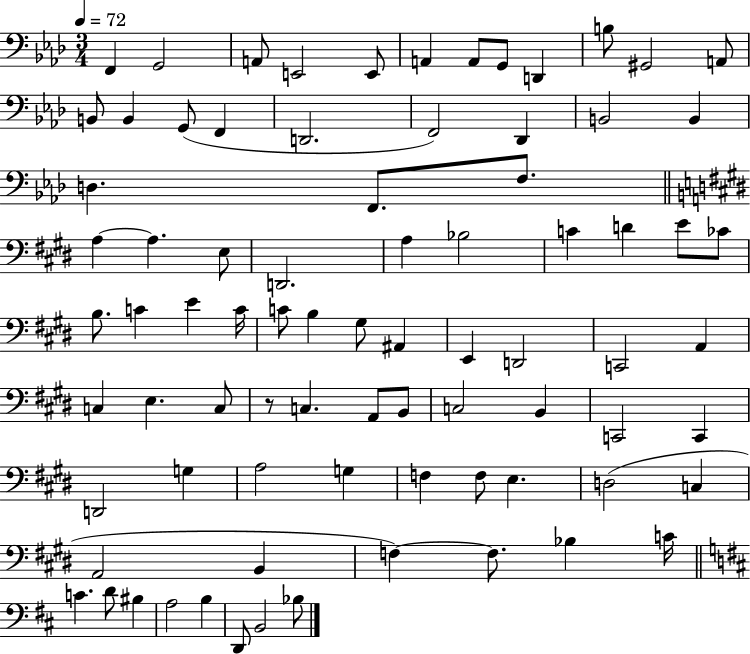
{
  \clef bass
  \numericTimeSignature
  \time 3/4
  \key aes \major
  \tempo 4 = 72
  f,4 g,2 | a,8 e,2 e,8 | a,4 a,8 g,8 d,4 | b8 gis,2 a,8 | \break b,8 b,4 g,8( f,4 | d,2. | f,2) des,4 | b,2 b,4 | \break d4. f,8. f8. | \bar "||" \break \key e \major a4~ a4. e8 | d,2. | a4 bes2 | c'4 d'4 e'8 ces'8 | \break b8. c'4 e'4 c'16 | c'8 b4 gis8 ais,4 | e,4 d,2 | c,2 a,4 | \break c4 e4. c8 | r8 c4. a,8 b,8 | c2 b,4 | c,2 c,4 | \break d,2 g4 | a2 g4 | f4 f8 e4. | d2( c4 | \break a,2 b,4 | f4~) f8. bes4 c'16 | \bar "||" \break \key d \major c'4. d'8 bis4 | a2 b4 | d,8 b,2 bes8 | \bar "|."
}